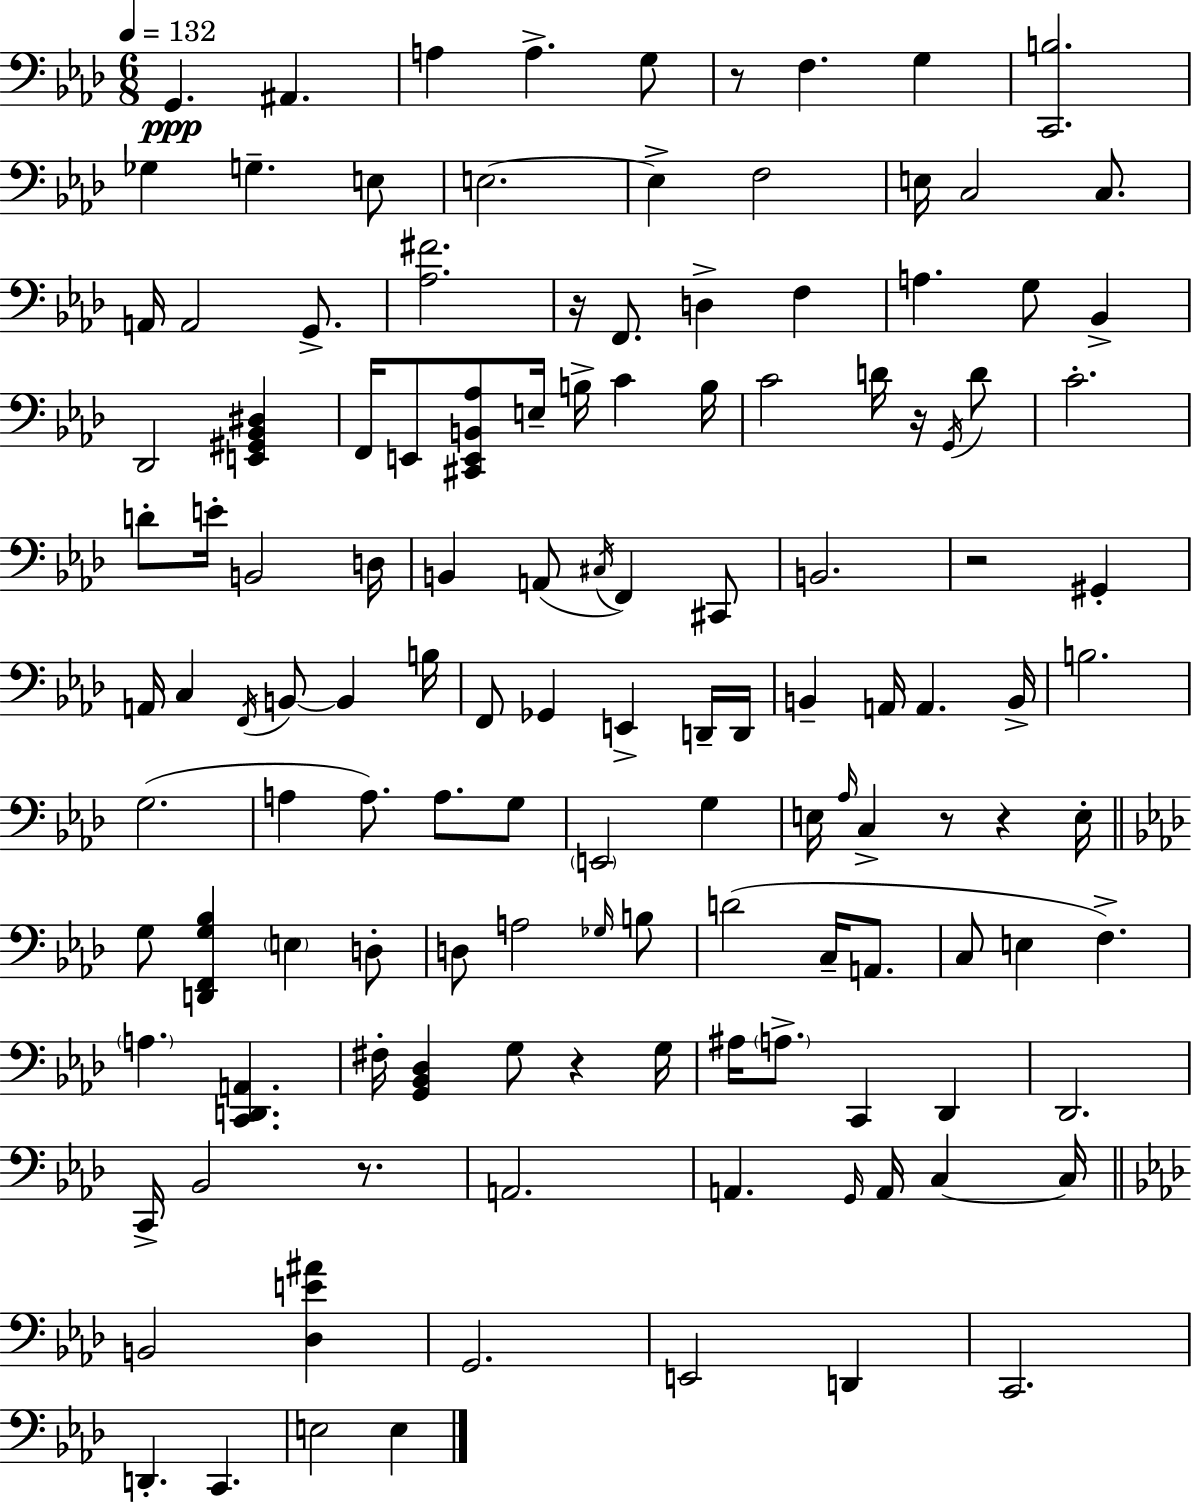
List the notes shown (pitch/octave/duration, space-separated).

G2/q. A#2/q. A3/q A3/q. G3/e R/e F3/q. G3/q [C2,B3]/h. Gb3/q G3/q. E3/e E3/h. E3/q F3/h E3/s C3/h C3/e. A2/s A2/h G2/e. [Ab3,F#4]/h. R/s F2/e. D3/q F3/q A3/q. G3/e Bb2/q Db2/h [E2,G#2,Bb2,D#3]/q F2/s E2/e [C#2,E2,B2,Ab3]/e E3/s B3/s C4/q B3/s C4/h D4/s R/s {G2/s} D4/e C4/h. D4/e E4/s B2/h D3/s B2/q A2/e {C#3/s} F2/q C#2/e B2/h. R/h G#2/q A2/s C3/q {F2/s} B2/e B2/q B3/s F2/e Gb2/q E2/q D2/s D2/s B2/q A2/s A2/q. B2/s B3/h. G3/h. A3/q A3/e. A3/e. G3/e E2/h G3/q E3/s {Ab3/s} C3/q R/e R/q E3/s G3/e [D2,F2,G3,Bb3]/q E3/q D3/e D3/e A3/h {Gb3/s} B3/e D4/h C3/s A2/e. C3/e E3/q F3/q. A3/q. [C2,D2,A2]/q. F#3/s [G2,Bb2,Db3]/q G3/e R/q G3/s A#3/s A3/e. C2/q Db2/q Db2/h. C2/s Bb2/h R/e. A2/h. A2/q. {G2/s} A2/s C3/q C3/s B2/h [Db3,E4,A#4]/q G2/h. E2/h D2/q C2/h. D2/q. C2/q. E3/h E3/q